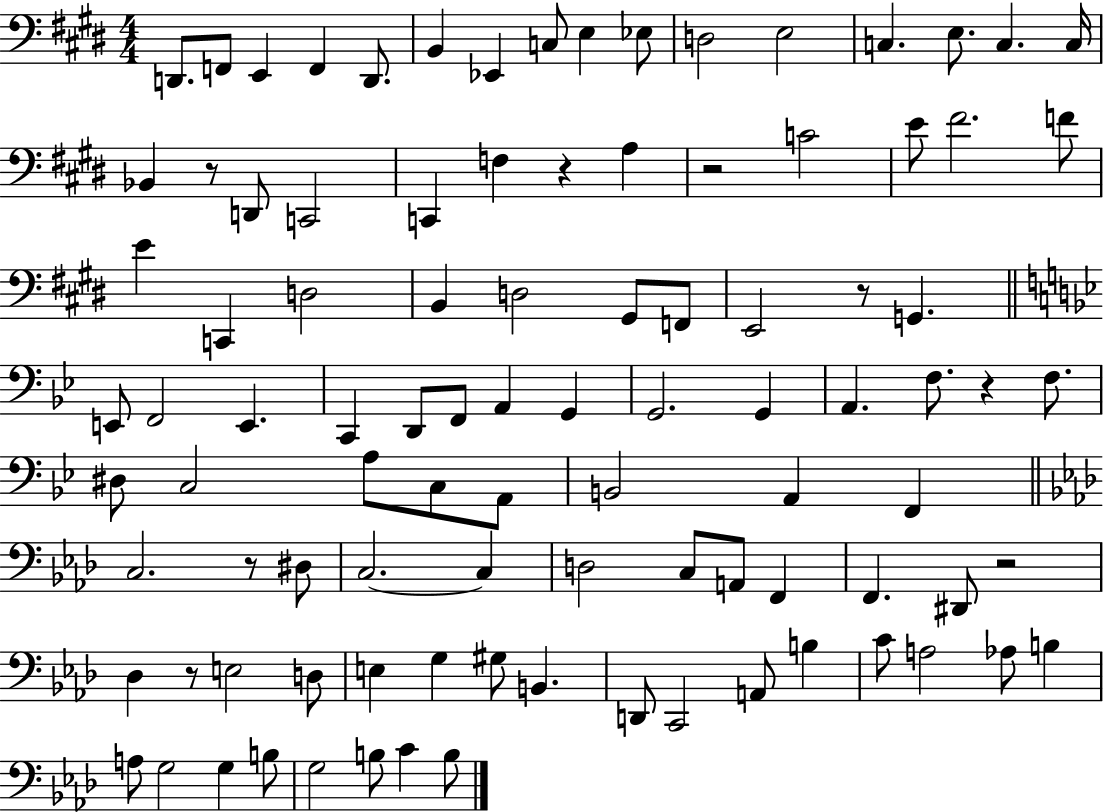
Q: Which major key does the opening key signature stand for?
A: E major